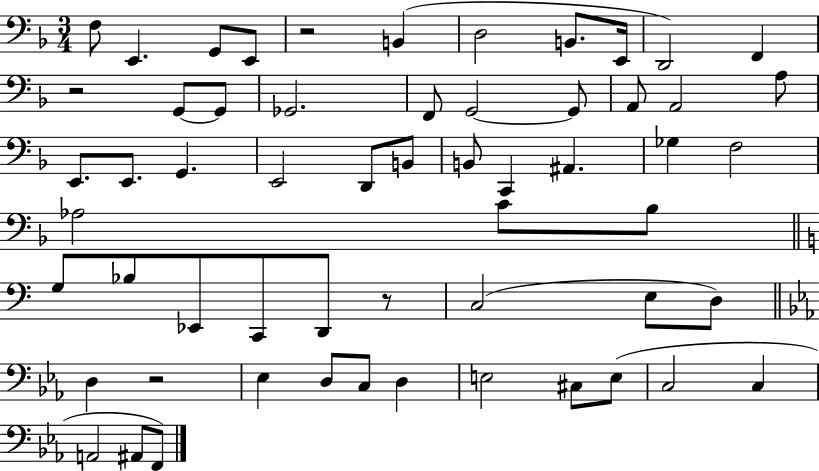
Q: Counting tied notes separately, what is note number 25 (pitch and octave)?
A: B2